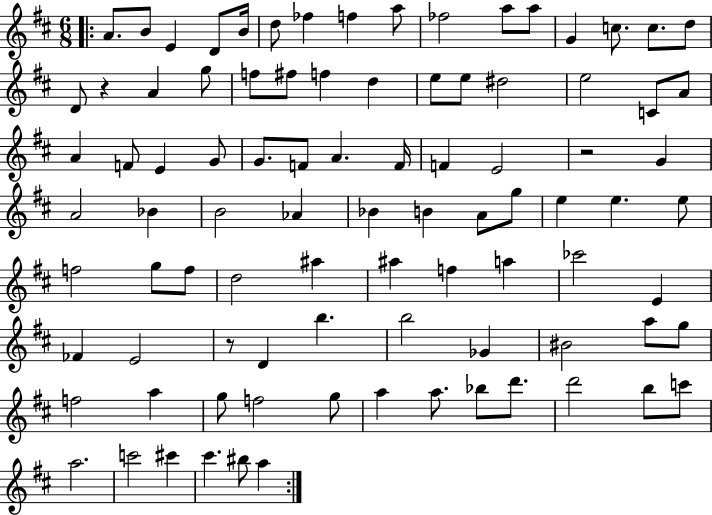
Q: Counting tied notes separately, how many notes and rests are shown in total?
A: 91